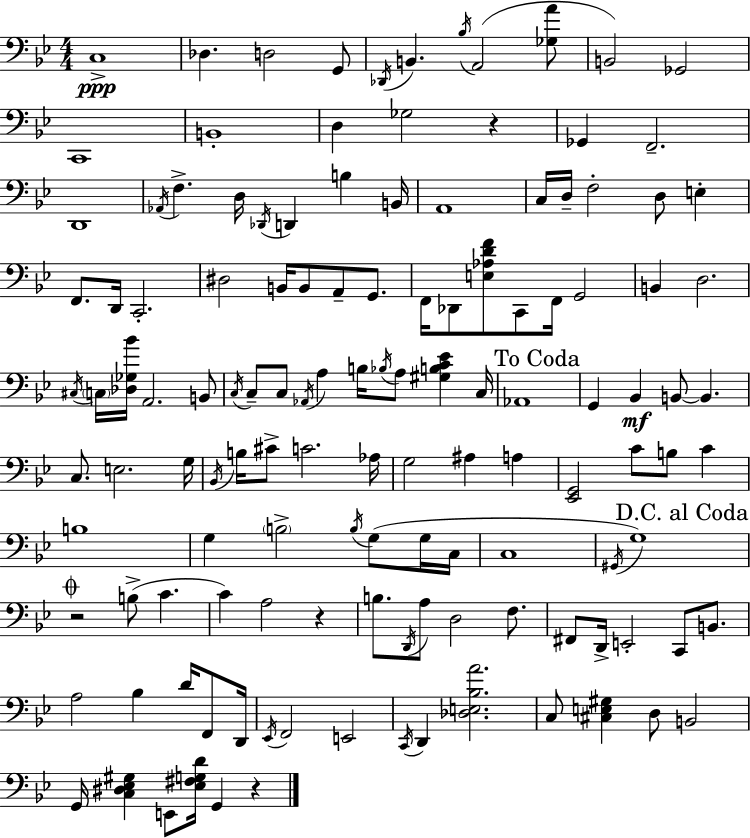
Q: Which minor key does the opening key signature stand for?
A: G minor